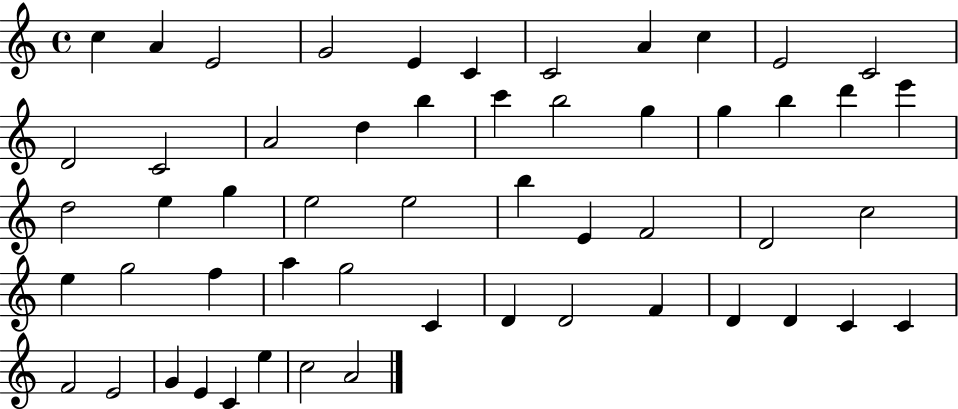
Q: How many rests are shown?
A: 0